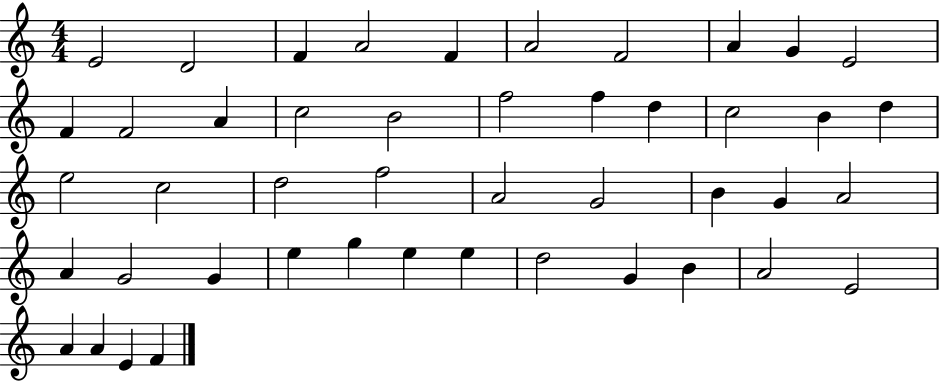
E4/h D4/h F4/q A4/h F4/q A4/h F4/h A4/q G4/q E4/h F4/q F4/h A4/q C5/h B4/h F5/h F5/q D5/q C5/h B4/q D5/q E5/h C5/h D5/h F5/h A4/h G4/h B4/q G4/q A4/h A4/q G4/h G4/q E5/q G5/q E5/q E5/q D5/h G4/q B4/q A4/h E4/h A4/q A4/q E4/q F4/q